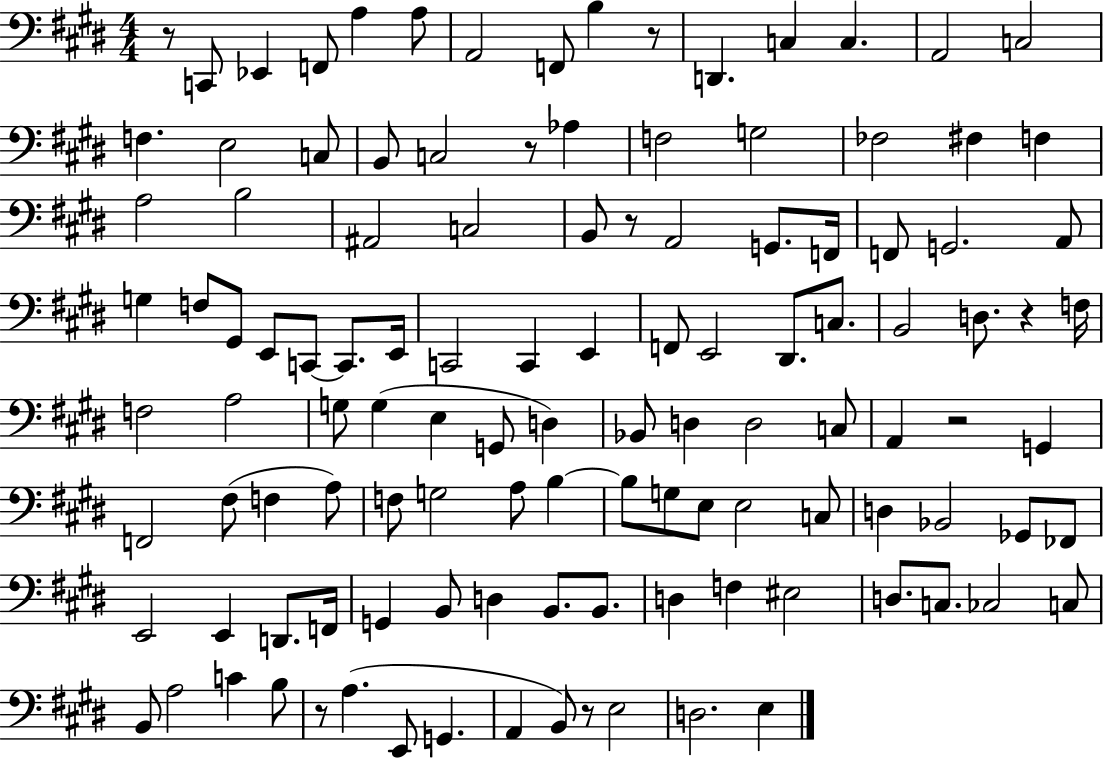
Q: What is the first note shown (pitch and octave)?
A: C2